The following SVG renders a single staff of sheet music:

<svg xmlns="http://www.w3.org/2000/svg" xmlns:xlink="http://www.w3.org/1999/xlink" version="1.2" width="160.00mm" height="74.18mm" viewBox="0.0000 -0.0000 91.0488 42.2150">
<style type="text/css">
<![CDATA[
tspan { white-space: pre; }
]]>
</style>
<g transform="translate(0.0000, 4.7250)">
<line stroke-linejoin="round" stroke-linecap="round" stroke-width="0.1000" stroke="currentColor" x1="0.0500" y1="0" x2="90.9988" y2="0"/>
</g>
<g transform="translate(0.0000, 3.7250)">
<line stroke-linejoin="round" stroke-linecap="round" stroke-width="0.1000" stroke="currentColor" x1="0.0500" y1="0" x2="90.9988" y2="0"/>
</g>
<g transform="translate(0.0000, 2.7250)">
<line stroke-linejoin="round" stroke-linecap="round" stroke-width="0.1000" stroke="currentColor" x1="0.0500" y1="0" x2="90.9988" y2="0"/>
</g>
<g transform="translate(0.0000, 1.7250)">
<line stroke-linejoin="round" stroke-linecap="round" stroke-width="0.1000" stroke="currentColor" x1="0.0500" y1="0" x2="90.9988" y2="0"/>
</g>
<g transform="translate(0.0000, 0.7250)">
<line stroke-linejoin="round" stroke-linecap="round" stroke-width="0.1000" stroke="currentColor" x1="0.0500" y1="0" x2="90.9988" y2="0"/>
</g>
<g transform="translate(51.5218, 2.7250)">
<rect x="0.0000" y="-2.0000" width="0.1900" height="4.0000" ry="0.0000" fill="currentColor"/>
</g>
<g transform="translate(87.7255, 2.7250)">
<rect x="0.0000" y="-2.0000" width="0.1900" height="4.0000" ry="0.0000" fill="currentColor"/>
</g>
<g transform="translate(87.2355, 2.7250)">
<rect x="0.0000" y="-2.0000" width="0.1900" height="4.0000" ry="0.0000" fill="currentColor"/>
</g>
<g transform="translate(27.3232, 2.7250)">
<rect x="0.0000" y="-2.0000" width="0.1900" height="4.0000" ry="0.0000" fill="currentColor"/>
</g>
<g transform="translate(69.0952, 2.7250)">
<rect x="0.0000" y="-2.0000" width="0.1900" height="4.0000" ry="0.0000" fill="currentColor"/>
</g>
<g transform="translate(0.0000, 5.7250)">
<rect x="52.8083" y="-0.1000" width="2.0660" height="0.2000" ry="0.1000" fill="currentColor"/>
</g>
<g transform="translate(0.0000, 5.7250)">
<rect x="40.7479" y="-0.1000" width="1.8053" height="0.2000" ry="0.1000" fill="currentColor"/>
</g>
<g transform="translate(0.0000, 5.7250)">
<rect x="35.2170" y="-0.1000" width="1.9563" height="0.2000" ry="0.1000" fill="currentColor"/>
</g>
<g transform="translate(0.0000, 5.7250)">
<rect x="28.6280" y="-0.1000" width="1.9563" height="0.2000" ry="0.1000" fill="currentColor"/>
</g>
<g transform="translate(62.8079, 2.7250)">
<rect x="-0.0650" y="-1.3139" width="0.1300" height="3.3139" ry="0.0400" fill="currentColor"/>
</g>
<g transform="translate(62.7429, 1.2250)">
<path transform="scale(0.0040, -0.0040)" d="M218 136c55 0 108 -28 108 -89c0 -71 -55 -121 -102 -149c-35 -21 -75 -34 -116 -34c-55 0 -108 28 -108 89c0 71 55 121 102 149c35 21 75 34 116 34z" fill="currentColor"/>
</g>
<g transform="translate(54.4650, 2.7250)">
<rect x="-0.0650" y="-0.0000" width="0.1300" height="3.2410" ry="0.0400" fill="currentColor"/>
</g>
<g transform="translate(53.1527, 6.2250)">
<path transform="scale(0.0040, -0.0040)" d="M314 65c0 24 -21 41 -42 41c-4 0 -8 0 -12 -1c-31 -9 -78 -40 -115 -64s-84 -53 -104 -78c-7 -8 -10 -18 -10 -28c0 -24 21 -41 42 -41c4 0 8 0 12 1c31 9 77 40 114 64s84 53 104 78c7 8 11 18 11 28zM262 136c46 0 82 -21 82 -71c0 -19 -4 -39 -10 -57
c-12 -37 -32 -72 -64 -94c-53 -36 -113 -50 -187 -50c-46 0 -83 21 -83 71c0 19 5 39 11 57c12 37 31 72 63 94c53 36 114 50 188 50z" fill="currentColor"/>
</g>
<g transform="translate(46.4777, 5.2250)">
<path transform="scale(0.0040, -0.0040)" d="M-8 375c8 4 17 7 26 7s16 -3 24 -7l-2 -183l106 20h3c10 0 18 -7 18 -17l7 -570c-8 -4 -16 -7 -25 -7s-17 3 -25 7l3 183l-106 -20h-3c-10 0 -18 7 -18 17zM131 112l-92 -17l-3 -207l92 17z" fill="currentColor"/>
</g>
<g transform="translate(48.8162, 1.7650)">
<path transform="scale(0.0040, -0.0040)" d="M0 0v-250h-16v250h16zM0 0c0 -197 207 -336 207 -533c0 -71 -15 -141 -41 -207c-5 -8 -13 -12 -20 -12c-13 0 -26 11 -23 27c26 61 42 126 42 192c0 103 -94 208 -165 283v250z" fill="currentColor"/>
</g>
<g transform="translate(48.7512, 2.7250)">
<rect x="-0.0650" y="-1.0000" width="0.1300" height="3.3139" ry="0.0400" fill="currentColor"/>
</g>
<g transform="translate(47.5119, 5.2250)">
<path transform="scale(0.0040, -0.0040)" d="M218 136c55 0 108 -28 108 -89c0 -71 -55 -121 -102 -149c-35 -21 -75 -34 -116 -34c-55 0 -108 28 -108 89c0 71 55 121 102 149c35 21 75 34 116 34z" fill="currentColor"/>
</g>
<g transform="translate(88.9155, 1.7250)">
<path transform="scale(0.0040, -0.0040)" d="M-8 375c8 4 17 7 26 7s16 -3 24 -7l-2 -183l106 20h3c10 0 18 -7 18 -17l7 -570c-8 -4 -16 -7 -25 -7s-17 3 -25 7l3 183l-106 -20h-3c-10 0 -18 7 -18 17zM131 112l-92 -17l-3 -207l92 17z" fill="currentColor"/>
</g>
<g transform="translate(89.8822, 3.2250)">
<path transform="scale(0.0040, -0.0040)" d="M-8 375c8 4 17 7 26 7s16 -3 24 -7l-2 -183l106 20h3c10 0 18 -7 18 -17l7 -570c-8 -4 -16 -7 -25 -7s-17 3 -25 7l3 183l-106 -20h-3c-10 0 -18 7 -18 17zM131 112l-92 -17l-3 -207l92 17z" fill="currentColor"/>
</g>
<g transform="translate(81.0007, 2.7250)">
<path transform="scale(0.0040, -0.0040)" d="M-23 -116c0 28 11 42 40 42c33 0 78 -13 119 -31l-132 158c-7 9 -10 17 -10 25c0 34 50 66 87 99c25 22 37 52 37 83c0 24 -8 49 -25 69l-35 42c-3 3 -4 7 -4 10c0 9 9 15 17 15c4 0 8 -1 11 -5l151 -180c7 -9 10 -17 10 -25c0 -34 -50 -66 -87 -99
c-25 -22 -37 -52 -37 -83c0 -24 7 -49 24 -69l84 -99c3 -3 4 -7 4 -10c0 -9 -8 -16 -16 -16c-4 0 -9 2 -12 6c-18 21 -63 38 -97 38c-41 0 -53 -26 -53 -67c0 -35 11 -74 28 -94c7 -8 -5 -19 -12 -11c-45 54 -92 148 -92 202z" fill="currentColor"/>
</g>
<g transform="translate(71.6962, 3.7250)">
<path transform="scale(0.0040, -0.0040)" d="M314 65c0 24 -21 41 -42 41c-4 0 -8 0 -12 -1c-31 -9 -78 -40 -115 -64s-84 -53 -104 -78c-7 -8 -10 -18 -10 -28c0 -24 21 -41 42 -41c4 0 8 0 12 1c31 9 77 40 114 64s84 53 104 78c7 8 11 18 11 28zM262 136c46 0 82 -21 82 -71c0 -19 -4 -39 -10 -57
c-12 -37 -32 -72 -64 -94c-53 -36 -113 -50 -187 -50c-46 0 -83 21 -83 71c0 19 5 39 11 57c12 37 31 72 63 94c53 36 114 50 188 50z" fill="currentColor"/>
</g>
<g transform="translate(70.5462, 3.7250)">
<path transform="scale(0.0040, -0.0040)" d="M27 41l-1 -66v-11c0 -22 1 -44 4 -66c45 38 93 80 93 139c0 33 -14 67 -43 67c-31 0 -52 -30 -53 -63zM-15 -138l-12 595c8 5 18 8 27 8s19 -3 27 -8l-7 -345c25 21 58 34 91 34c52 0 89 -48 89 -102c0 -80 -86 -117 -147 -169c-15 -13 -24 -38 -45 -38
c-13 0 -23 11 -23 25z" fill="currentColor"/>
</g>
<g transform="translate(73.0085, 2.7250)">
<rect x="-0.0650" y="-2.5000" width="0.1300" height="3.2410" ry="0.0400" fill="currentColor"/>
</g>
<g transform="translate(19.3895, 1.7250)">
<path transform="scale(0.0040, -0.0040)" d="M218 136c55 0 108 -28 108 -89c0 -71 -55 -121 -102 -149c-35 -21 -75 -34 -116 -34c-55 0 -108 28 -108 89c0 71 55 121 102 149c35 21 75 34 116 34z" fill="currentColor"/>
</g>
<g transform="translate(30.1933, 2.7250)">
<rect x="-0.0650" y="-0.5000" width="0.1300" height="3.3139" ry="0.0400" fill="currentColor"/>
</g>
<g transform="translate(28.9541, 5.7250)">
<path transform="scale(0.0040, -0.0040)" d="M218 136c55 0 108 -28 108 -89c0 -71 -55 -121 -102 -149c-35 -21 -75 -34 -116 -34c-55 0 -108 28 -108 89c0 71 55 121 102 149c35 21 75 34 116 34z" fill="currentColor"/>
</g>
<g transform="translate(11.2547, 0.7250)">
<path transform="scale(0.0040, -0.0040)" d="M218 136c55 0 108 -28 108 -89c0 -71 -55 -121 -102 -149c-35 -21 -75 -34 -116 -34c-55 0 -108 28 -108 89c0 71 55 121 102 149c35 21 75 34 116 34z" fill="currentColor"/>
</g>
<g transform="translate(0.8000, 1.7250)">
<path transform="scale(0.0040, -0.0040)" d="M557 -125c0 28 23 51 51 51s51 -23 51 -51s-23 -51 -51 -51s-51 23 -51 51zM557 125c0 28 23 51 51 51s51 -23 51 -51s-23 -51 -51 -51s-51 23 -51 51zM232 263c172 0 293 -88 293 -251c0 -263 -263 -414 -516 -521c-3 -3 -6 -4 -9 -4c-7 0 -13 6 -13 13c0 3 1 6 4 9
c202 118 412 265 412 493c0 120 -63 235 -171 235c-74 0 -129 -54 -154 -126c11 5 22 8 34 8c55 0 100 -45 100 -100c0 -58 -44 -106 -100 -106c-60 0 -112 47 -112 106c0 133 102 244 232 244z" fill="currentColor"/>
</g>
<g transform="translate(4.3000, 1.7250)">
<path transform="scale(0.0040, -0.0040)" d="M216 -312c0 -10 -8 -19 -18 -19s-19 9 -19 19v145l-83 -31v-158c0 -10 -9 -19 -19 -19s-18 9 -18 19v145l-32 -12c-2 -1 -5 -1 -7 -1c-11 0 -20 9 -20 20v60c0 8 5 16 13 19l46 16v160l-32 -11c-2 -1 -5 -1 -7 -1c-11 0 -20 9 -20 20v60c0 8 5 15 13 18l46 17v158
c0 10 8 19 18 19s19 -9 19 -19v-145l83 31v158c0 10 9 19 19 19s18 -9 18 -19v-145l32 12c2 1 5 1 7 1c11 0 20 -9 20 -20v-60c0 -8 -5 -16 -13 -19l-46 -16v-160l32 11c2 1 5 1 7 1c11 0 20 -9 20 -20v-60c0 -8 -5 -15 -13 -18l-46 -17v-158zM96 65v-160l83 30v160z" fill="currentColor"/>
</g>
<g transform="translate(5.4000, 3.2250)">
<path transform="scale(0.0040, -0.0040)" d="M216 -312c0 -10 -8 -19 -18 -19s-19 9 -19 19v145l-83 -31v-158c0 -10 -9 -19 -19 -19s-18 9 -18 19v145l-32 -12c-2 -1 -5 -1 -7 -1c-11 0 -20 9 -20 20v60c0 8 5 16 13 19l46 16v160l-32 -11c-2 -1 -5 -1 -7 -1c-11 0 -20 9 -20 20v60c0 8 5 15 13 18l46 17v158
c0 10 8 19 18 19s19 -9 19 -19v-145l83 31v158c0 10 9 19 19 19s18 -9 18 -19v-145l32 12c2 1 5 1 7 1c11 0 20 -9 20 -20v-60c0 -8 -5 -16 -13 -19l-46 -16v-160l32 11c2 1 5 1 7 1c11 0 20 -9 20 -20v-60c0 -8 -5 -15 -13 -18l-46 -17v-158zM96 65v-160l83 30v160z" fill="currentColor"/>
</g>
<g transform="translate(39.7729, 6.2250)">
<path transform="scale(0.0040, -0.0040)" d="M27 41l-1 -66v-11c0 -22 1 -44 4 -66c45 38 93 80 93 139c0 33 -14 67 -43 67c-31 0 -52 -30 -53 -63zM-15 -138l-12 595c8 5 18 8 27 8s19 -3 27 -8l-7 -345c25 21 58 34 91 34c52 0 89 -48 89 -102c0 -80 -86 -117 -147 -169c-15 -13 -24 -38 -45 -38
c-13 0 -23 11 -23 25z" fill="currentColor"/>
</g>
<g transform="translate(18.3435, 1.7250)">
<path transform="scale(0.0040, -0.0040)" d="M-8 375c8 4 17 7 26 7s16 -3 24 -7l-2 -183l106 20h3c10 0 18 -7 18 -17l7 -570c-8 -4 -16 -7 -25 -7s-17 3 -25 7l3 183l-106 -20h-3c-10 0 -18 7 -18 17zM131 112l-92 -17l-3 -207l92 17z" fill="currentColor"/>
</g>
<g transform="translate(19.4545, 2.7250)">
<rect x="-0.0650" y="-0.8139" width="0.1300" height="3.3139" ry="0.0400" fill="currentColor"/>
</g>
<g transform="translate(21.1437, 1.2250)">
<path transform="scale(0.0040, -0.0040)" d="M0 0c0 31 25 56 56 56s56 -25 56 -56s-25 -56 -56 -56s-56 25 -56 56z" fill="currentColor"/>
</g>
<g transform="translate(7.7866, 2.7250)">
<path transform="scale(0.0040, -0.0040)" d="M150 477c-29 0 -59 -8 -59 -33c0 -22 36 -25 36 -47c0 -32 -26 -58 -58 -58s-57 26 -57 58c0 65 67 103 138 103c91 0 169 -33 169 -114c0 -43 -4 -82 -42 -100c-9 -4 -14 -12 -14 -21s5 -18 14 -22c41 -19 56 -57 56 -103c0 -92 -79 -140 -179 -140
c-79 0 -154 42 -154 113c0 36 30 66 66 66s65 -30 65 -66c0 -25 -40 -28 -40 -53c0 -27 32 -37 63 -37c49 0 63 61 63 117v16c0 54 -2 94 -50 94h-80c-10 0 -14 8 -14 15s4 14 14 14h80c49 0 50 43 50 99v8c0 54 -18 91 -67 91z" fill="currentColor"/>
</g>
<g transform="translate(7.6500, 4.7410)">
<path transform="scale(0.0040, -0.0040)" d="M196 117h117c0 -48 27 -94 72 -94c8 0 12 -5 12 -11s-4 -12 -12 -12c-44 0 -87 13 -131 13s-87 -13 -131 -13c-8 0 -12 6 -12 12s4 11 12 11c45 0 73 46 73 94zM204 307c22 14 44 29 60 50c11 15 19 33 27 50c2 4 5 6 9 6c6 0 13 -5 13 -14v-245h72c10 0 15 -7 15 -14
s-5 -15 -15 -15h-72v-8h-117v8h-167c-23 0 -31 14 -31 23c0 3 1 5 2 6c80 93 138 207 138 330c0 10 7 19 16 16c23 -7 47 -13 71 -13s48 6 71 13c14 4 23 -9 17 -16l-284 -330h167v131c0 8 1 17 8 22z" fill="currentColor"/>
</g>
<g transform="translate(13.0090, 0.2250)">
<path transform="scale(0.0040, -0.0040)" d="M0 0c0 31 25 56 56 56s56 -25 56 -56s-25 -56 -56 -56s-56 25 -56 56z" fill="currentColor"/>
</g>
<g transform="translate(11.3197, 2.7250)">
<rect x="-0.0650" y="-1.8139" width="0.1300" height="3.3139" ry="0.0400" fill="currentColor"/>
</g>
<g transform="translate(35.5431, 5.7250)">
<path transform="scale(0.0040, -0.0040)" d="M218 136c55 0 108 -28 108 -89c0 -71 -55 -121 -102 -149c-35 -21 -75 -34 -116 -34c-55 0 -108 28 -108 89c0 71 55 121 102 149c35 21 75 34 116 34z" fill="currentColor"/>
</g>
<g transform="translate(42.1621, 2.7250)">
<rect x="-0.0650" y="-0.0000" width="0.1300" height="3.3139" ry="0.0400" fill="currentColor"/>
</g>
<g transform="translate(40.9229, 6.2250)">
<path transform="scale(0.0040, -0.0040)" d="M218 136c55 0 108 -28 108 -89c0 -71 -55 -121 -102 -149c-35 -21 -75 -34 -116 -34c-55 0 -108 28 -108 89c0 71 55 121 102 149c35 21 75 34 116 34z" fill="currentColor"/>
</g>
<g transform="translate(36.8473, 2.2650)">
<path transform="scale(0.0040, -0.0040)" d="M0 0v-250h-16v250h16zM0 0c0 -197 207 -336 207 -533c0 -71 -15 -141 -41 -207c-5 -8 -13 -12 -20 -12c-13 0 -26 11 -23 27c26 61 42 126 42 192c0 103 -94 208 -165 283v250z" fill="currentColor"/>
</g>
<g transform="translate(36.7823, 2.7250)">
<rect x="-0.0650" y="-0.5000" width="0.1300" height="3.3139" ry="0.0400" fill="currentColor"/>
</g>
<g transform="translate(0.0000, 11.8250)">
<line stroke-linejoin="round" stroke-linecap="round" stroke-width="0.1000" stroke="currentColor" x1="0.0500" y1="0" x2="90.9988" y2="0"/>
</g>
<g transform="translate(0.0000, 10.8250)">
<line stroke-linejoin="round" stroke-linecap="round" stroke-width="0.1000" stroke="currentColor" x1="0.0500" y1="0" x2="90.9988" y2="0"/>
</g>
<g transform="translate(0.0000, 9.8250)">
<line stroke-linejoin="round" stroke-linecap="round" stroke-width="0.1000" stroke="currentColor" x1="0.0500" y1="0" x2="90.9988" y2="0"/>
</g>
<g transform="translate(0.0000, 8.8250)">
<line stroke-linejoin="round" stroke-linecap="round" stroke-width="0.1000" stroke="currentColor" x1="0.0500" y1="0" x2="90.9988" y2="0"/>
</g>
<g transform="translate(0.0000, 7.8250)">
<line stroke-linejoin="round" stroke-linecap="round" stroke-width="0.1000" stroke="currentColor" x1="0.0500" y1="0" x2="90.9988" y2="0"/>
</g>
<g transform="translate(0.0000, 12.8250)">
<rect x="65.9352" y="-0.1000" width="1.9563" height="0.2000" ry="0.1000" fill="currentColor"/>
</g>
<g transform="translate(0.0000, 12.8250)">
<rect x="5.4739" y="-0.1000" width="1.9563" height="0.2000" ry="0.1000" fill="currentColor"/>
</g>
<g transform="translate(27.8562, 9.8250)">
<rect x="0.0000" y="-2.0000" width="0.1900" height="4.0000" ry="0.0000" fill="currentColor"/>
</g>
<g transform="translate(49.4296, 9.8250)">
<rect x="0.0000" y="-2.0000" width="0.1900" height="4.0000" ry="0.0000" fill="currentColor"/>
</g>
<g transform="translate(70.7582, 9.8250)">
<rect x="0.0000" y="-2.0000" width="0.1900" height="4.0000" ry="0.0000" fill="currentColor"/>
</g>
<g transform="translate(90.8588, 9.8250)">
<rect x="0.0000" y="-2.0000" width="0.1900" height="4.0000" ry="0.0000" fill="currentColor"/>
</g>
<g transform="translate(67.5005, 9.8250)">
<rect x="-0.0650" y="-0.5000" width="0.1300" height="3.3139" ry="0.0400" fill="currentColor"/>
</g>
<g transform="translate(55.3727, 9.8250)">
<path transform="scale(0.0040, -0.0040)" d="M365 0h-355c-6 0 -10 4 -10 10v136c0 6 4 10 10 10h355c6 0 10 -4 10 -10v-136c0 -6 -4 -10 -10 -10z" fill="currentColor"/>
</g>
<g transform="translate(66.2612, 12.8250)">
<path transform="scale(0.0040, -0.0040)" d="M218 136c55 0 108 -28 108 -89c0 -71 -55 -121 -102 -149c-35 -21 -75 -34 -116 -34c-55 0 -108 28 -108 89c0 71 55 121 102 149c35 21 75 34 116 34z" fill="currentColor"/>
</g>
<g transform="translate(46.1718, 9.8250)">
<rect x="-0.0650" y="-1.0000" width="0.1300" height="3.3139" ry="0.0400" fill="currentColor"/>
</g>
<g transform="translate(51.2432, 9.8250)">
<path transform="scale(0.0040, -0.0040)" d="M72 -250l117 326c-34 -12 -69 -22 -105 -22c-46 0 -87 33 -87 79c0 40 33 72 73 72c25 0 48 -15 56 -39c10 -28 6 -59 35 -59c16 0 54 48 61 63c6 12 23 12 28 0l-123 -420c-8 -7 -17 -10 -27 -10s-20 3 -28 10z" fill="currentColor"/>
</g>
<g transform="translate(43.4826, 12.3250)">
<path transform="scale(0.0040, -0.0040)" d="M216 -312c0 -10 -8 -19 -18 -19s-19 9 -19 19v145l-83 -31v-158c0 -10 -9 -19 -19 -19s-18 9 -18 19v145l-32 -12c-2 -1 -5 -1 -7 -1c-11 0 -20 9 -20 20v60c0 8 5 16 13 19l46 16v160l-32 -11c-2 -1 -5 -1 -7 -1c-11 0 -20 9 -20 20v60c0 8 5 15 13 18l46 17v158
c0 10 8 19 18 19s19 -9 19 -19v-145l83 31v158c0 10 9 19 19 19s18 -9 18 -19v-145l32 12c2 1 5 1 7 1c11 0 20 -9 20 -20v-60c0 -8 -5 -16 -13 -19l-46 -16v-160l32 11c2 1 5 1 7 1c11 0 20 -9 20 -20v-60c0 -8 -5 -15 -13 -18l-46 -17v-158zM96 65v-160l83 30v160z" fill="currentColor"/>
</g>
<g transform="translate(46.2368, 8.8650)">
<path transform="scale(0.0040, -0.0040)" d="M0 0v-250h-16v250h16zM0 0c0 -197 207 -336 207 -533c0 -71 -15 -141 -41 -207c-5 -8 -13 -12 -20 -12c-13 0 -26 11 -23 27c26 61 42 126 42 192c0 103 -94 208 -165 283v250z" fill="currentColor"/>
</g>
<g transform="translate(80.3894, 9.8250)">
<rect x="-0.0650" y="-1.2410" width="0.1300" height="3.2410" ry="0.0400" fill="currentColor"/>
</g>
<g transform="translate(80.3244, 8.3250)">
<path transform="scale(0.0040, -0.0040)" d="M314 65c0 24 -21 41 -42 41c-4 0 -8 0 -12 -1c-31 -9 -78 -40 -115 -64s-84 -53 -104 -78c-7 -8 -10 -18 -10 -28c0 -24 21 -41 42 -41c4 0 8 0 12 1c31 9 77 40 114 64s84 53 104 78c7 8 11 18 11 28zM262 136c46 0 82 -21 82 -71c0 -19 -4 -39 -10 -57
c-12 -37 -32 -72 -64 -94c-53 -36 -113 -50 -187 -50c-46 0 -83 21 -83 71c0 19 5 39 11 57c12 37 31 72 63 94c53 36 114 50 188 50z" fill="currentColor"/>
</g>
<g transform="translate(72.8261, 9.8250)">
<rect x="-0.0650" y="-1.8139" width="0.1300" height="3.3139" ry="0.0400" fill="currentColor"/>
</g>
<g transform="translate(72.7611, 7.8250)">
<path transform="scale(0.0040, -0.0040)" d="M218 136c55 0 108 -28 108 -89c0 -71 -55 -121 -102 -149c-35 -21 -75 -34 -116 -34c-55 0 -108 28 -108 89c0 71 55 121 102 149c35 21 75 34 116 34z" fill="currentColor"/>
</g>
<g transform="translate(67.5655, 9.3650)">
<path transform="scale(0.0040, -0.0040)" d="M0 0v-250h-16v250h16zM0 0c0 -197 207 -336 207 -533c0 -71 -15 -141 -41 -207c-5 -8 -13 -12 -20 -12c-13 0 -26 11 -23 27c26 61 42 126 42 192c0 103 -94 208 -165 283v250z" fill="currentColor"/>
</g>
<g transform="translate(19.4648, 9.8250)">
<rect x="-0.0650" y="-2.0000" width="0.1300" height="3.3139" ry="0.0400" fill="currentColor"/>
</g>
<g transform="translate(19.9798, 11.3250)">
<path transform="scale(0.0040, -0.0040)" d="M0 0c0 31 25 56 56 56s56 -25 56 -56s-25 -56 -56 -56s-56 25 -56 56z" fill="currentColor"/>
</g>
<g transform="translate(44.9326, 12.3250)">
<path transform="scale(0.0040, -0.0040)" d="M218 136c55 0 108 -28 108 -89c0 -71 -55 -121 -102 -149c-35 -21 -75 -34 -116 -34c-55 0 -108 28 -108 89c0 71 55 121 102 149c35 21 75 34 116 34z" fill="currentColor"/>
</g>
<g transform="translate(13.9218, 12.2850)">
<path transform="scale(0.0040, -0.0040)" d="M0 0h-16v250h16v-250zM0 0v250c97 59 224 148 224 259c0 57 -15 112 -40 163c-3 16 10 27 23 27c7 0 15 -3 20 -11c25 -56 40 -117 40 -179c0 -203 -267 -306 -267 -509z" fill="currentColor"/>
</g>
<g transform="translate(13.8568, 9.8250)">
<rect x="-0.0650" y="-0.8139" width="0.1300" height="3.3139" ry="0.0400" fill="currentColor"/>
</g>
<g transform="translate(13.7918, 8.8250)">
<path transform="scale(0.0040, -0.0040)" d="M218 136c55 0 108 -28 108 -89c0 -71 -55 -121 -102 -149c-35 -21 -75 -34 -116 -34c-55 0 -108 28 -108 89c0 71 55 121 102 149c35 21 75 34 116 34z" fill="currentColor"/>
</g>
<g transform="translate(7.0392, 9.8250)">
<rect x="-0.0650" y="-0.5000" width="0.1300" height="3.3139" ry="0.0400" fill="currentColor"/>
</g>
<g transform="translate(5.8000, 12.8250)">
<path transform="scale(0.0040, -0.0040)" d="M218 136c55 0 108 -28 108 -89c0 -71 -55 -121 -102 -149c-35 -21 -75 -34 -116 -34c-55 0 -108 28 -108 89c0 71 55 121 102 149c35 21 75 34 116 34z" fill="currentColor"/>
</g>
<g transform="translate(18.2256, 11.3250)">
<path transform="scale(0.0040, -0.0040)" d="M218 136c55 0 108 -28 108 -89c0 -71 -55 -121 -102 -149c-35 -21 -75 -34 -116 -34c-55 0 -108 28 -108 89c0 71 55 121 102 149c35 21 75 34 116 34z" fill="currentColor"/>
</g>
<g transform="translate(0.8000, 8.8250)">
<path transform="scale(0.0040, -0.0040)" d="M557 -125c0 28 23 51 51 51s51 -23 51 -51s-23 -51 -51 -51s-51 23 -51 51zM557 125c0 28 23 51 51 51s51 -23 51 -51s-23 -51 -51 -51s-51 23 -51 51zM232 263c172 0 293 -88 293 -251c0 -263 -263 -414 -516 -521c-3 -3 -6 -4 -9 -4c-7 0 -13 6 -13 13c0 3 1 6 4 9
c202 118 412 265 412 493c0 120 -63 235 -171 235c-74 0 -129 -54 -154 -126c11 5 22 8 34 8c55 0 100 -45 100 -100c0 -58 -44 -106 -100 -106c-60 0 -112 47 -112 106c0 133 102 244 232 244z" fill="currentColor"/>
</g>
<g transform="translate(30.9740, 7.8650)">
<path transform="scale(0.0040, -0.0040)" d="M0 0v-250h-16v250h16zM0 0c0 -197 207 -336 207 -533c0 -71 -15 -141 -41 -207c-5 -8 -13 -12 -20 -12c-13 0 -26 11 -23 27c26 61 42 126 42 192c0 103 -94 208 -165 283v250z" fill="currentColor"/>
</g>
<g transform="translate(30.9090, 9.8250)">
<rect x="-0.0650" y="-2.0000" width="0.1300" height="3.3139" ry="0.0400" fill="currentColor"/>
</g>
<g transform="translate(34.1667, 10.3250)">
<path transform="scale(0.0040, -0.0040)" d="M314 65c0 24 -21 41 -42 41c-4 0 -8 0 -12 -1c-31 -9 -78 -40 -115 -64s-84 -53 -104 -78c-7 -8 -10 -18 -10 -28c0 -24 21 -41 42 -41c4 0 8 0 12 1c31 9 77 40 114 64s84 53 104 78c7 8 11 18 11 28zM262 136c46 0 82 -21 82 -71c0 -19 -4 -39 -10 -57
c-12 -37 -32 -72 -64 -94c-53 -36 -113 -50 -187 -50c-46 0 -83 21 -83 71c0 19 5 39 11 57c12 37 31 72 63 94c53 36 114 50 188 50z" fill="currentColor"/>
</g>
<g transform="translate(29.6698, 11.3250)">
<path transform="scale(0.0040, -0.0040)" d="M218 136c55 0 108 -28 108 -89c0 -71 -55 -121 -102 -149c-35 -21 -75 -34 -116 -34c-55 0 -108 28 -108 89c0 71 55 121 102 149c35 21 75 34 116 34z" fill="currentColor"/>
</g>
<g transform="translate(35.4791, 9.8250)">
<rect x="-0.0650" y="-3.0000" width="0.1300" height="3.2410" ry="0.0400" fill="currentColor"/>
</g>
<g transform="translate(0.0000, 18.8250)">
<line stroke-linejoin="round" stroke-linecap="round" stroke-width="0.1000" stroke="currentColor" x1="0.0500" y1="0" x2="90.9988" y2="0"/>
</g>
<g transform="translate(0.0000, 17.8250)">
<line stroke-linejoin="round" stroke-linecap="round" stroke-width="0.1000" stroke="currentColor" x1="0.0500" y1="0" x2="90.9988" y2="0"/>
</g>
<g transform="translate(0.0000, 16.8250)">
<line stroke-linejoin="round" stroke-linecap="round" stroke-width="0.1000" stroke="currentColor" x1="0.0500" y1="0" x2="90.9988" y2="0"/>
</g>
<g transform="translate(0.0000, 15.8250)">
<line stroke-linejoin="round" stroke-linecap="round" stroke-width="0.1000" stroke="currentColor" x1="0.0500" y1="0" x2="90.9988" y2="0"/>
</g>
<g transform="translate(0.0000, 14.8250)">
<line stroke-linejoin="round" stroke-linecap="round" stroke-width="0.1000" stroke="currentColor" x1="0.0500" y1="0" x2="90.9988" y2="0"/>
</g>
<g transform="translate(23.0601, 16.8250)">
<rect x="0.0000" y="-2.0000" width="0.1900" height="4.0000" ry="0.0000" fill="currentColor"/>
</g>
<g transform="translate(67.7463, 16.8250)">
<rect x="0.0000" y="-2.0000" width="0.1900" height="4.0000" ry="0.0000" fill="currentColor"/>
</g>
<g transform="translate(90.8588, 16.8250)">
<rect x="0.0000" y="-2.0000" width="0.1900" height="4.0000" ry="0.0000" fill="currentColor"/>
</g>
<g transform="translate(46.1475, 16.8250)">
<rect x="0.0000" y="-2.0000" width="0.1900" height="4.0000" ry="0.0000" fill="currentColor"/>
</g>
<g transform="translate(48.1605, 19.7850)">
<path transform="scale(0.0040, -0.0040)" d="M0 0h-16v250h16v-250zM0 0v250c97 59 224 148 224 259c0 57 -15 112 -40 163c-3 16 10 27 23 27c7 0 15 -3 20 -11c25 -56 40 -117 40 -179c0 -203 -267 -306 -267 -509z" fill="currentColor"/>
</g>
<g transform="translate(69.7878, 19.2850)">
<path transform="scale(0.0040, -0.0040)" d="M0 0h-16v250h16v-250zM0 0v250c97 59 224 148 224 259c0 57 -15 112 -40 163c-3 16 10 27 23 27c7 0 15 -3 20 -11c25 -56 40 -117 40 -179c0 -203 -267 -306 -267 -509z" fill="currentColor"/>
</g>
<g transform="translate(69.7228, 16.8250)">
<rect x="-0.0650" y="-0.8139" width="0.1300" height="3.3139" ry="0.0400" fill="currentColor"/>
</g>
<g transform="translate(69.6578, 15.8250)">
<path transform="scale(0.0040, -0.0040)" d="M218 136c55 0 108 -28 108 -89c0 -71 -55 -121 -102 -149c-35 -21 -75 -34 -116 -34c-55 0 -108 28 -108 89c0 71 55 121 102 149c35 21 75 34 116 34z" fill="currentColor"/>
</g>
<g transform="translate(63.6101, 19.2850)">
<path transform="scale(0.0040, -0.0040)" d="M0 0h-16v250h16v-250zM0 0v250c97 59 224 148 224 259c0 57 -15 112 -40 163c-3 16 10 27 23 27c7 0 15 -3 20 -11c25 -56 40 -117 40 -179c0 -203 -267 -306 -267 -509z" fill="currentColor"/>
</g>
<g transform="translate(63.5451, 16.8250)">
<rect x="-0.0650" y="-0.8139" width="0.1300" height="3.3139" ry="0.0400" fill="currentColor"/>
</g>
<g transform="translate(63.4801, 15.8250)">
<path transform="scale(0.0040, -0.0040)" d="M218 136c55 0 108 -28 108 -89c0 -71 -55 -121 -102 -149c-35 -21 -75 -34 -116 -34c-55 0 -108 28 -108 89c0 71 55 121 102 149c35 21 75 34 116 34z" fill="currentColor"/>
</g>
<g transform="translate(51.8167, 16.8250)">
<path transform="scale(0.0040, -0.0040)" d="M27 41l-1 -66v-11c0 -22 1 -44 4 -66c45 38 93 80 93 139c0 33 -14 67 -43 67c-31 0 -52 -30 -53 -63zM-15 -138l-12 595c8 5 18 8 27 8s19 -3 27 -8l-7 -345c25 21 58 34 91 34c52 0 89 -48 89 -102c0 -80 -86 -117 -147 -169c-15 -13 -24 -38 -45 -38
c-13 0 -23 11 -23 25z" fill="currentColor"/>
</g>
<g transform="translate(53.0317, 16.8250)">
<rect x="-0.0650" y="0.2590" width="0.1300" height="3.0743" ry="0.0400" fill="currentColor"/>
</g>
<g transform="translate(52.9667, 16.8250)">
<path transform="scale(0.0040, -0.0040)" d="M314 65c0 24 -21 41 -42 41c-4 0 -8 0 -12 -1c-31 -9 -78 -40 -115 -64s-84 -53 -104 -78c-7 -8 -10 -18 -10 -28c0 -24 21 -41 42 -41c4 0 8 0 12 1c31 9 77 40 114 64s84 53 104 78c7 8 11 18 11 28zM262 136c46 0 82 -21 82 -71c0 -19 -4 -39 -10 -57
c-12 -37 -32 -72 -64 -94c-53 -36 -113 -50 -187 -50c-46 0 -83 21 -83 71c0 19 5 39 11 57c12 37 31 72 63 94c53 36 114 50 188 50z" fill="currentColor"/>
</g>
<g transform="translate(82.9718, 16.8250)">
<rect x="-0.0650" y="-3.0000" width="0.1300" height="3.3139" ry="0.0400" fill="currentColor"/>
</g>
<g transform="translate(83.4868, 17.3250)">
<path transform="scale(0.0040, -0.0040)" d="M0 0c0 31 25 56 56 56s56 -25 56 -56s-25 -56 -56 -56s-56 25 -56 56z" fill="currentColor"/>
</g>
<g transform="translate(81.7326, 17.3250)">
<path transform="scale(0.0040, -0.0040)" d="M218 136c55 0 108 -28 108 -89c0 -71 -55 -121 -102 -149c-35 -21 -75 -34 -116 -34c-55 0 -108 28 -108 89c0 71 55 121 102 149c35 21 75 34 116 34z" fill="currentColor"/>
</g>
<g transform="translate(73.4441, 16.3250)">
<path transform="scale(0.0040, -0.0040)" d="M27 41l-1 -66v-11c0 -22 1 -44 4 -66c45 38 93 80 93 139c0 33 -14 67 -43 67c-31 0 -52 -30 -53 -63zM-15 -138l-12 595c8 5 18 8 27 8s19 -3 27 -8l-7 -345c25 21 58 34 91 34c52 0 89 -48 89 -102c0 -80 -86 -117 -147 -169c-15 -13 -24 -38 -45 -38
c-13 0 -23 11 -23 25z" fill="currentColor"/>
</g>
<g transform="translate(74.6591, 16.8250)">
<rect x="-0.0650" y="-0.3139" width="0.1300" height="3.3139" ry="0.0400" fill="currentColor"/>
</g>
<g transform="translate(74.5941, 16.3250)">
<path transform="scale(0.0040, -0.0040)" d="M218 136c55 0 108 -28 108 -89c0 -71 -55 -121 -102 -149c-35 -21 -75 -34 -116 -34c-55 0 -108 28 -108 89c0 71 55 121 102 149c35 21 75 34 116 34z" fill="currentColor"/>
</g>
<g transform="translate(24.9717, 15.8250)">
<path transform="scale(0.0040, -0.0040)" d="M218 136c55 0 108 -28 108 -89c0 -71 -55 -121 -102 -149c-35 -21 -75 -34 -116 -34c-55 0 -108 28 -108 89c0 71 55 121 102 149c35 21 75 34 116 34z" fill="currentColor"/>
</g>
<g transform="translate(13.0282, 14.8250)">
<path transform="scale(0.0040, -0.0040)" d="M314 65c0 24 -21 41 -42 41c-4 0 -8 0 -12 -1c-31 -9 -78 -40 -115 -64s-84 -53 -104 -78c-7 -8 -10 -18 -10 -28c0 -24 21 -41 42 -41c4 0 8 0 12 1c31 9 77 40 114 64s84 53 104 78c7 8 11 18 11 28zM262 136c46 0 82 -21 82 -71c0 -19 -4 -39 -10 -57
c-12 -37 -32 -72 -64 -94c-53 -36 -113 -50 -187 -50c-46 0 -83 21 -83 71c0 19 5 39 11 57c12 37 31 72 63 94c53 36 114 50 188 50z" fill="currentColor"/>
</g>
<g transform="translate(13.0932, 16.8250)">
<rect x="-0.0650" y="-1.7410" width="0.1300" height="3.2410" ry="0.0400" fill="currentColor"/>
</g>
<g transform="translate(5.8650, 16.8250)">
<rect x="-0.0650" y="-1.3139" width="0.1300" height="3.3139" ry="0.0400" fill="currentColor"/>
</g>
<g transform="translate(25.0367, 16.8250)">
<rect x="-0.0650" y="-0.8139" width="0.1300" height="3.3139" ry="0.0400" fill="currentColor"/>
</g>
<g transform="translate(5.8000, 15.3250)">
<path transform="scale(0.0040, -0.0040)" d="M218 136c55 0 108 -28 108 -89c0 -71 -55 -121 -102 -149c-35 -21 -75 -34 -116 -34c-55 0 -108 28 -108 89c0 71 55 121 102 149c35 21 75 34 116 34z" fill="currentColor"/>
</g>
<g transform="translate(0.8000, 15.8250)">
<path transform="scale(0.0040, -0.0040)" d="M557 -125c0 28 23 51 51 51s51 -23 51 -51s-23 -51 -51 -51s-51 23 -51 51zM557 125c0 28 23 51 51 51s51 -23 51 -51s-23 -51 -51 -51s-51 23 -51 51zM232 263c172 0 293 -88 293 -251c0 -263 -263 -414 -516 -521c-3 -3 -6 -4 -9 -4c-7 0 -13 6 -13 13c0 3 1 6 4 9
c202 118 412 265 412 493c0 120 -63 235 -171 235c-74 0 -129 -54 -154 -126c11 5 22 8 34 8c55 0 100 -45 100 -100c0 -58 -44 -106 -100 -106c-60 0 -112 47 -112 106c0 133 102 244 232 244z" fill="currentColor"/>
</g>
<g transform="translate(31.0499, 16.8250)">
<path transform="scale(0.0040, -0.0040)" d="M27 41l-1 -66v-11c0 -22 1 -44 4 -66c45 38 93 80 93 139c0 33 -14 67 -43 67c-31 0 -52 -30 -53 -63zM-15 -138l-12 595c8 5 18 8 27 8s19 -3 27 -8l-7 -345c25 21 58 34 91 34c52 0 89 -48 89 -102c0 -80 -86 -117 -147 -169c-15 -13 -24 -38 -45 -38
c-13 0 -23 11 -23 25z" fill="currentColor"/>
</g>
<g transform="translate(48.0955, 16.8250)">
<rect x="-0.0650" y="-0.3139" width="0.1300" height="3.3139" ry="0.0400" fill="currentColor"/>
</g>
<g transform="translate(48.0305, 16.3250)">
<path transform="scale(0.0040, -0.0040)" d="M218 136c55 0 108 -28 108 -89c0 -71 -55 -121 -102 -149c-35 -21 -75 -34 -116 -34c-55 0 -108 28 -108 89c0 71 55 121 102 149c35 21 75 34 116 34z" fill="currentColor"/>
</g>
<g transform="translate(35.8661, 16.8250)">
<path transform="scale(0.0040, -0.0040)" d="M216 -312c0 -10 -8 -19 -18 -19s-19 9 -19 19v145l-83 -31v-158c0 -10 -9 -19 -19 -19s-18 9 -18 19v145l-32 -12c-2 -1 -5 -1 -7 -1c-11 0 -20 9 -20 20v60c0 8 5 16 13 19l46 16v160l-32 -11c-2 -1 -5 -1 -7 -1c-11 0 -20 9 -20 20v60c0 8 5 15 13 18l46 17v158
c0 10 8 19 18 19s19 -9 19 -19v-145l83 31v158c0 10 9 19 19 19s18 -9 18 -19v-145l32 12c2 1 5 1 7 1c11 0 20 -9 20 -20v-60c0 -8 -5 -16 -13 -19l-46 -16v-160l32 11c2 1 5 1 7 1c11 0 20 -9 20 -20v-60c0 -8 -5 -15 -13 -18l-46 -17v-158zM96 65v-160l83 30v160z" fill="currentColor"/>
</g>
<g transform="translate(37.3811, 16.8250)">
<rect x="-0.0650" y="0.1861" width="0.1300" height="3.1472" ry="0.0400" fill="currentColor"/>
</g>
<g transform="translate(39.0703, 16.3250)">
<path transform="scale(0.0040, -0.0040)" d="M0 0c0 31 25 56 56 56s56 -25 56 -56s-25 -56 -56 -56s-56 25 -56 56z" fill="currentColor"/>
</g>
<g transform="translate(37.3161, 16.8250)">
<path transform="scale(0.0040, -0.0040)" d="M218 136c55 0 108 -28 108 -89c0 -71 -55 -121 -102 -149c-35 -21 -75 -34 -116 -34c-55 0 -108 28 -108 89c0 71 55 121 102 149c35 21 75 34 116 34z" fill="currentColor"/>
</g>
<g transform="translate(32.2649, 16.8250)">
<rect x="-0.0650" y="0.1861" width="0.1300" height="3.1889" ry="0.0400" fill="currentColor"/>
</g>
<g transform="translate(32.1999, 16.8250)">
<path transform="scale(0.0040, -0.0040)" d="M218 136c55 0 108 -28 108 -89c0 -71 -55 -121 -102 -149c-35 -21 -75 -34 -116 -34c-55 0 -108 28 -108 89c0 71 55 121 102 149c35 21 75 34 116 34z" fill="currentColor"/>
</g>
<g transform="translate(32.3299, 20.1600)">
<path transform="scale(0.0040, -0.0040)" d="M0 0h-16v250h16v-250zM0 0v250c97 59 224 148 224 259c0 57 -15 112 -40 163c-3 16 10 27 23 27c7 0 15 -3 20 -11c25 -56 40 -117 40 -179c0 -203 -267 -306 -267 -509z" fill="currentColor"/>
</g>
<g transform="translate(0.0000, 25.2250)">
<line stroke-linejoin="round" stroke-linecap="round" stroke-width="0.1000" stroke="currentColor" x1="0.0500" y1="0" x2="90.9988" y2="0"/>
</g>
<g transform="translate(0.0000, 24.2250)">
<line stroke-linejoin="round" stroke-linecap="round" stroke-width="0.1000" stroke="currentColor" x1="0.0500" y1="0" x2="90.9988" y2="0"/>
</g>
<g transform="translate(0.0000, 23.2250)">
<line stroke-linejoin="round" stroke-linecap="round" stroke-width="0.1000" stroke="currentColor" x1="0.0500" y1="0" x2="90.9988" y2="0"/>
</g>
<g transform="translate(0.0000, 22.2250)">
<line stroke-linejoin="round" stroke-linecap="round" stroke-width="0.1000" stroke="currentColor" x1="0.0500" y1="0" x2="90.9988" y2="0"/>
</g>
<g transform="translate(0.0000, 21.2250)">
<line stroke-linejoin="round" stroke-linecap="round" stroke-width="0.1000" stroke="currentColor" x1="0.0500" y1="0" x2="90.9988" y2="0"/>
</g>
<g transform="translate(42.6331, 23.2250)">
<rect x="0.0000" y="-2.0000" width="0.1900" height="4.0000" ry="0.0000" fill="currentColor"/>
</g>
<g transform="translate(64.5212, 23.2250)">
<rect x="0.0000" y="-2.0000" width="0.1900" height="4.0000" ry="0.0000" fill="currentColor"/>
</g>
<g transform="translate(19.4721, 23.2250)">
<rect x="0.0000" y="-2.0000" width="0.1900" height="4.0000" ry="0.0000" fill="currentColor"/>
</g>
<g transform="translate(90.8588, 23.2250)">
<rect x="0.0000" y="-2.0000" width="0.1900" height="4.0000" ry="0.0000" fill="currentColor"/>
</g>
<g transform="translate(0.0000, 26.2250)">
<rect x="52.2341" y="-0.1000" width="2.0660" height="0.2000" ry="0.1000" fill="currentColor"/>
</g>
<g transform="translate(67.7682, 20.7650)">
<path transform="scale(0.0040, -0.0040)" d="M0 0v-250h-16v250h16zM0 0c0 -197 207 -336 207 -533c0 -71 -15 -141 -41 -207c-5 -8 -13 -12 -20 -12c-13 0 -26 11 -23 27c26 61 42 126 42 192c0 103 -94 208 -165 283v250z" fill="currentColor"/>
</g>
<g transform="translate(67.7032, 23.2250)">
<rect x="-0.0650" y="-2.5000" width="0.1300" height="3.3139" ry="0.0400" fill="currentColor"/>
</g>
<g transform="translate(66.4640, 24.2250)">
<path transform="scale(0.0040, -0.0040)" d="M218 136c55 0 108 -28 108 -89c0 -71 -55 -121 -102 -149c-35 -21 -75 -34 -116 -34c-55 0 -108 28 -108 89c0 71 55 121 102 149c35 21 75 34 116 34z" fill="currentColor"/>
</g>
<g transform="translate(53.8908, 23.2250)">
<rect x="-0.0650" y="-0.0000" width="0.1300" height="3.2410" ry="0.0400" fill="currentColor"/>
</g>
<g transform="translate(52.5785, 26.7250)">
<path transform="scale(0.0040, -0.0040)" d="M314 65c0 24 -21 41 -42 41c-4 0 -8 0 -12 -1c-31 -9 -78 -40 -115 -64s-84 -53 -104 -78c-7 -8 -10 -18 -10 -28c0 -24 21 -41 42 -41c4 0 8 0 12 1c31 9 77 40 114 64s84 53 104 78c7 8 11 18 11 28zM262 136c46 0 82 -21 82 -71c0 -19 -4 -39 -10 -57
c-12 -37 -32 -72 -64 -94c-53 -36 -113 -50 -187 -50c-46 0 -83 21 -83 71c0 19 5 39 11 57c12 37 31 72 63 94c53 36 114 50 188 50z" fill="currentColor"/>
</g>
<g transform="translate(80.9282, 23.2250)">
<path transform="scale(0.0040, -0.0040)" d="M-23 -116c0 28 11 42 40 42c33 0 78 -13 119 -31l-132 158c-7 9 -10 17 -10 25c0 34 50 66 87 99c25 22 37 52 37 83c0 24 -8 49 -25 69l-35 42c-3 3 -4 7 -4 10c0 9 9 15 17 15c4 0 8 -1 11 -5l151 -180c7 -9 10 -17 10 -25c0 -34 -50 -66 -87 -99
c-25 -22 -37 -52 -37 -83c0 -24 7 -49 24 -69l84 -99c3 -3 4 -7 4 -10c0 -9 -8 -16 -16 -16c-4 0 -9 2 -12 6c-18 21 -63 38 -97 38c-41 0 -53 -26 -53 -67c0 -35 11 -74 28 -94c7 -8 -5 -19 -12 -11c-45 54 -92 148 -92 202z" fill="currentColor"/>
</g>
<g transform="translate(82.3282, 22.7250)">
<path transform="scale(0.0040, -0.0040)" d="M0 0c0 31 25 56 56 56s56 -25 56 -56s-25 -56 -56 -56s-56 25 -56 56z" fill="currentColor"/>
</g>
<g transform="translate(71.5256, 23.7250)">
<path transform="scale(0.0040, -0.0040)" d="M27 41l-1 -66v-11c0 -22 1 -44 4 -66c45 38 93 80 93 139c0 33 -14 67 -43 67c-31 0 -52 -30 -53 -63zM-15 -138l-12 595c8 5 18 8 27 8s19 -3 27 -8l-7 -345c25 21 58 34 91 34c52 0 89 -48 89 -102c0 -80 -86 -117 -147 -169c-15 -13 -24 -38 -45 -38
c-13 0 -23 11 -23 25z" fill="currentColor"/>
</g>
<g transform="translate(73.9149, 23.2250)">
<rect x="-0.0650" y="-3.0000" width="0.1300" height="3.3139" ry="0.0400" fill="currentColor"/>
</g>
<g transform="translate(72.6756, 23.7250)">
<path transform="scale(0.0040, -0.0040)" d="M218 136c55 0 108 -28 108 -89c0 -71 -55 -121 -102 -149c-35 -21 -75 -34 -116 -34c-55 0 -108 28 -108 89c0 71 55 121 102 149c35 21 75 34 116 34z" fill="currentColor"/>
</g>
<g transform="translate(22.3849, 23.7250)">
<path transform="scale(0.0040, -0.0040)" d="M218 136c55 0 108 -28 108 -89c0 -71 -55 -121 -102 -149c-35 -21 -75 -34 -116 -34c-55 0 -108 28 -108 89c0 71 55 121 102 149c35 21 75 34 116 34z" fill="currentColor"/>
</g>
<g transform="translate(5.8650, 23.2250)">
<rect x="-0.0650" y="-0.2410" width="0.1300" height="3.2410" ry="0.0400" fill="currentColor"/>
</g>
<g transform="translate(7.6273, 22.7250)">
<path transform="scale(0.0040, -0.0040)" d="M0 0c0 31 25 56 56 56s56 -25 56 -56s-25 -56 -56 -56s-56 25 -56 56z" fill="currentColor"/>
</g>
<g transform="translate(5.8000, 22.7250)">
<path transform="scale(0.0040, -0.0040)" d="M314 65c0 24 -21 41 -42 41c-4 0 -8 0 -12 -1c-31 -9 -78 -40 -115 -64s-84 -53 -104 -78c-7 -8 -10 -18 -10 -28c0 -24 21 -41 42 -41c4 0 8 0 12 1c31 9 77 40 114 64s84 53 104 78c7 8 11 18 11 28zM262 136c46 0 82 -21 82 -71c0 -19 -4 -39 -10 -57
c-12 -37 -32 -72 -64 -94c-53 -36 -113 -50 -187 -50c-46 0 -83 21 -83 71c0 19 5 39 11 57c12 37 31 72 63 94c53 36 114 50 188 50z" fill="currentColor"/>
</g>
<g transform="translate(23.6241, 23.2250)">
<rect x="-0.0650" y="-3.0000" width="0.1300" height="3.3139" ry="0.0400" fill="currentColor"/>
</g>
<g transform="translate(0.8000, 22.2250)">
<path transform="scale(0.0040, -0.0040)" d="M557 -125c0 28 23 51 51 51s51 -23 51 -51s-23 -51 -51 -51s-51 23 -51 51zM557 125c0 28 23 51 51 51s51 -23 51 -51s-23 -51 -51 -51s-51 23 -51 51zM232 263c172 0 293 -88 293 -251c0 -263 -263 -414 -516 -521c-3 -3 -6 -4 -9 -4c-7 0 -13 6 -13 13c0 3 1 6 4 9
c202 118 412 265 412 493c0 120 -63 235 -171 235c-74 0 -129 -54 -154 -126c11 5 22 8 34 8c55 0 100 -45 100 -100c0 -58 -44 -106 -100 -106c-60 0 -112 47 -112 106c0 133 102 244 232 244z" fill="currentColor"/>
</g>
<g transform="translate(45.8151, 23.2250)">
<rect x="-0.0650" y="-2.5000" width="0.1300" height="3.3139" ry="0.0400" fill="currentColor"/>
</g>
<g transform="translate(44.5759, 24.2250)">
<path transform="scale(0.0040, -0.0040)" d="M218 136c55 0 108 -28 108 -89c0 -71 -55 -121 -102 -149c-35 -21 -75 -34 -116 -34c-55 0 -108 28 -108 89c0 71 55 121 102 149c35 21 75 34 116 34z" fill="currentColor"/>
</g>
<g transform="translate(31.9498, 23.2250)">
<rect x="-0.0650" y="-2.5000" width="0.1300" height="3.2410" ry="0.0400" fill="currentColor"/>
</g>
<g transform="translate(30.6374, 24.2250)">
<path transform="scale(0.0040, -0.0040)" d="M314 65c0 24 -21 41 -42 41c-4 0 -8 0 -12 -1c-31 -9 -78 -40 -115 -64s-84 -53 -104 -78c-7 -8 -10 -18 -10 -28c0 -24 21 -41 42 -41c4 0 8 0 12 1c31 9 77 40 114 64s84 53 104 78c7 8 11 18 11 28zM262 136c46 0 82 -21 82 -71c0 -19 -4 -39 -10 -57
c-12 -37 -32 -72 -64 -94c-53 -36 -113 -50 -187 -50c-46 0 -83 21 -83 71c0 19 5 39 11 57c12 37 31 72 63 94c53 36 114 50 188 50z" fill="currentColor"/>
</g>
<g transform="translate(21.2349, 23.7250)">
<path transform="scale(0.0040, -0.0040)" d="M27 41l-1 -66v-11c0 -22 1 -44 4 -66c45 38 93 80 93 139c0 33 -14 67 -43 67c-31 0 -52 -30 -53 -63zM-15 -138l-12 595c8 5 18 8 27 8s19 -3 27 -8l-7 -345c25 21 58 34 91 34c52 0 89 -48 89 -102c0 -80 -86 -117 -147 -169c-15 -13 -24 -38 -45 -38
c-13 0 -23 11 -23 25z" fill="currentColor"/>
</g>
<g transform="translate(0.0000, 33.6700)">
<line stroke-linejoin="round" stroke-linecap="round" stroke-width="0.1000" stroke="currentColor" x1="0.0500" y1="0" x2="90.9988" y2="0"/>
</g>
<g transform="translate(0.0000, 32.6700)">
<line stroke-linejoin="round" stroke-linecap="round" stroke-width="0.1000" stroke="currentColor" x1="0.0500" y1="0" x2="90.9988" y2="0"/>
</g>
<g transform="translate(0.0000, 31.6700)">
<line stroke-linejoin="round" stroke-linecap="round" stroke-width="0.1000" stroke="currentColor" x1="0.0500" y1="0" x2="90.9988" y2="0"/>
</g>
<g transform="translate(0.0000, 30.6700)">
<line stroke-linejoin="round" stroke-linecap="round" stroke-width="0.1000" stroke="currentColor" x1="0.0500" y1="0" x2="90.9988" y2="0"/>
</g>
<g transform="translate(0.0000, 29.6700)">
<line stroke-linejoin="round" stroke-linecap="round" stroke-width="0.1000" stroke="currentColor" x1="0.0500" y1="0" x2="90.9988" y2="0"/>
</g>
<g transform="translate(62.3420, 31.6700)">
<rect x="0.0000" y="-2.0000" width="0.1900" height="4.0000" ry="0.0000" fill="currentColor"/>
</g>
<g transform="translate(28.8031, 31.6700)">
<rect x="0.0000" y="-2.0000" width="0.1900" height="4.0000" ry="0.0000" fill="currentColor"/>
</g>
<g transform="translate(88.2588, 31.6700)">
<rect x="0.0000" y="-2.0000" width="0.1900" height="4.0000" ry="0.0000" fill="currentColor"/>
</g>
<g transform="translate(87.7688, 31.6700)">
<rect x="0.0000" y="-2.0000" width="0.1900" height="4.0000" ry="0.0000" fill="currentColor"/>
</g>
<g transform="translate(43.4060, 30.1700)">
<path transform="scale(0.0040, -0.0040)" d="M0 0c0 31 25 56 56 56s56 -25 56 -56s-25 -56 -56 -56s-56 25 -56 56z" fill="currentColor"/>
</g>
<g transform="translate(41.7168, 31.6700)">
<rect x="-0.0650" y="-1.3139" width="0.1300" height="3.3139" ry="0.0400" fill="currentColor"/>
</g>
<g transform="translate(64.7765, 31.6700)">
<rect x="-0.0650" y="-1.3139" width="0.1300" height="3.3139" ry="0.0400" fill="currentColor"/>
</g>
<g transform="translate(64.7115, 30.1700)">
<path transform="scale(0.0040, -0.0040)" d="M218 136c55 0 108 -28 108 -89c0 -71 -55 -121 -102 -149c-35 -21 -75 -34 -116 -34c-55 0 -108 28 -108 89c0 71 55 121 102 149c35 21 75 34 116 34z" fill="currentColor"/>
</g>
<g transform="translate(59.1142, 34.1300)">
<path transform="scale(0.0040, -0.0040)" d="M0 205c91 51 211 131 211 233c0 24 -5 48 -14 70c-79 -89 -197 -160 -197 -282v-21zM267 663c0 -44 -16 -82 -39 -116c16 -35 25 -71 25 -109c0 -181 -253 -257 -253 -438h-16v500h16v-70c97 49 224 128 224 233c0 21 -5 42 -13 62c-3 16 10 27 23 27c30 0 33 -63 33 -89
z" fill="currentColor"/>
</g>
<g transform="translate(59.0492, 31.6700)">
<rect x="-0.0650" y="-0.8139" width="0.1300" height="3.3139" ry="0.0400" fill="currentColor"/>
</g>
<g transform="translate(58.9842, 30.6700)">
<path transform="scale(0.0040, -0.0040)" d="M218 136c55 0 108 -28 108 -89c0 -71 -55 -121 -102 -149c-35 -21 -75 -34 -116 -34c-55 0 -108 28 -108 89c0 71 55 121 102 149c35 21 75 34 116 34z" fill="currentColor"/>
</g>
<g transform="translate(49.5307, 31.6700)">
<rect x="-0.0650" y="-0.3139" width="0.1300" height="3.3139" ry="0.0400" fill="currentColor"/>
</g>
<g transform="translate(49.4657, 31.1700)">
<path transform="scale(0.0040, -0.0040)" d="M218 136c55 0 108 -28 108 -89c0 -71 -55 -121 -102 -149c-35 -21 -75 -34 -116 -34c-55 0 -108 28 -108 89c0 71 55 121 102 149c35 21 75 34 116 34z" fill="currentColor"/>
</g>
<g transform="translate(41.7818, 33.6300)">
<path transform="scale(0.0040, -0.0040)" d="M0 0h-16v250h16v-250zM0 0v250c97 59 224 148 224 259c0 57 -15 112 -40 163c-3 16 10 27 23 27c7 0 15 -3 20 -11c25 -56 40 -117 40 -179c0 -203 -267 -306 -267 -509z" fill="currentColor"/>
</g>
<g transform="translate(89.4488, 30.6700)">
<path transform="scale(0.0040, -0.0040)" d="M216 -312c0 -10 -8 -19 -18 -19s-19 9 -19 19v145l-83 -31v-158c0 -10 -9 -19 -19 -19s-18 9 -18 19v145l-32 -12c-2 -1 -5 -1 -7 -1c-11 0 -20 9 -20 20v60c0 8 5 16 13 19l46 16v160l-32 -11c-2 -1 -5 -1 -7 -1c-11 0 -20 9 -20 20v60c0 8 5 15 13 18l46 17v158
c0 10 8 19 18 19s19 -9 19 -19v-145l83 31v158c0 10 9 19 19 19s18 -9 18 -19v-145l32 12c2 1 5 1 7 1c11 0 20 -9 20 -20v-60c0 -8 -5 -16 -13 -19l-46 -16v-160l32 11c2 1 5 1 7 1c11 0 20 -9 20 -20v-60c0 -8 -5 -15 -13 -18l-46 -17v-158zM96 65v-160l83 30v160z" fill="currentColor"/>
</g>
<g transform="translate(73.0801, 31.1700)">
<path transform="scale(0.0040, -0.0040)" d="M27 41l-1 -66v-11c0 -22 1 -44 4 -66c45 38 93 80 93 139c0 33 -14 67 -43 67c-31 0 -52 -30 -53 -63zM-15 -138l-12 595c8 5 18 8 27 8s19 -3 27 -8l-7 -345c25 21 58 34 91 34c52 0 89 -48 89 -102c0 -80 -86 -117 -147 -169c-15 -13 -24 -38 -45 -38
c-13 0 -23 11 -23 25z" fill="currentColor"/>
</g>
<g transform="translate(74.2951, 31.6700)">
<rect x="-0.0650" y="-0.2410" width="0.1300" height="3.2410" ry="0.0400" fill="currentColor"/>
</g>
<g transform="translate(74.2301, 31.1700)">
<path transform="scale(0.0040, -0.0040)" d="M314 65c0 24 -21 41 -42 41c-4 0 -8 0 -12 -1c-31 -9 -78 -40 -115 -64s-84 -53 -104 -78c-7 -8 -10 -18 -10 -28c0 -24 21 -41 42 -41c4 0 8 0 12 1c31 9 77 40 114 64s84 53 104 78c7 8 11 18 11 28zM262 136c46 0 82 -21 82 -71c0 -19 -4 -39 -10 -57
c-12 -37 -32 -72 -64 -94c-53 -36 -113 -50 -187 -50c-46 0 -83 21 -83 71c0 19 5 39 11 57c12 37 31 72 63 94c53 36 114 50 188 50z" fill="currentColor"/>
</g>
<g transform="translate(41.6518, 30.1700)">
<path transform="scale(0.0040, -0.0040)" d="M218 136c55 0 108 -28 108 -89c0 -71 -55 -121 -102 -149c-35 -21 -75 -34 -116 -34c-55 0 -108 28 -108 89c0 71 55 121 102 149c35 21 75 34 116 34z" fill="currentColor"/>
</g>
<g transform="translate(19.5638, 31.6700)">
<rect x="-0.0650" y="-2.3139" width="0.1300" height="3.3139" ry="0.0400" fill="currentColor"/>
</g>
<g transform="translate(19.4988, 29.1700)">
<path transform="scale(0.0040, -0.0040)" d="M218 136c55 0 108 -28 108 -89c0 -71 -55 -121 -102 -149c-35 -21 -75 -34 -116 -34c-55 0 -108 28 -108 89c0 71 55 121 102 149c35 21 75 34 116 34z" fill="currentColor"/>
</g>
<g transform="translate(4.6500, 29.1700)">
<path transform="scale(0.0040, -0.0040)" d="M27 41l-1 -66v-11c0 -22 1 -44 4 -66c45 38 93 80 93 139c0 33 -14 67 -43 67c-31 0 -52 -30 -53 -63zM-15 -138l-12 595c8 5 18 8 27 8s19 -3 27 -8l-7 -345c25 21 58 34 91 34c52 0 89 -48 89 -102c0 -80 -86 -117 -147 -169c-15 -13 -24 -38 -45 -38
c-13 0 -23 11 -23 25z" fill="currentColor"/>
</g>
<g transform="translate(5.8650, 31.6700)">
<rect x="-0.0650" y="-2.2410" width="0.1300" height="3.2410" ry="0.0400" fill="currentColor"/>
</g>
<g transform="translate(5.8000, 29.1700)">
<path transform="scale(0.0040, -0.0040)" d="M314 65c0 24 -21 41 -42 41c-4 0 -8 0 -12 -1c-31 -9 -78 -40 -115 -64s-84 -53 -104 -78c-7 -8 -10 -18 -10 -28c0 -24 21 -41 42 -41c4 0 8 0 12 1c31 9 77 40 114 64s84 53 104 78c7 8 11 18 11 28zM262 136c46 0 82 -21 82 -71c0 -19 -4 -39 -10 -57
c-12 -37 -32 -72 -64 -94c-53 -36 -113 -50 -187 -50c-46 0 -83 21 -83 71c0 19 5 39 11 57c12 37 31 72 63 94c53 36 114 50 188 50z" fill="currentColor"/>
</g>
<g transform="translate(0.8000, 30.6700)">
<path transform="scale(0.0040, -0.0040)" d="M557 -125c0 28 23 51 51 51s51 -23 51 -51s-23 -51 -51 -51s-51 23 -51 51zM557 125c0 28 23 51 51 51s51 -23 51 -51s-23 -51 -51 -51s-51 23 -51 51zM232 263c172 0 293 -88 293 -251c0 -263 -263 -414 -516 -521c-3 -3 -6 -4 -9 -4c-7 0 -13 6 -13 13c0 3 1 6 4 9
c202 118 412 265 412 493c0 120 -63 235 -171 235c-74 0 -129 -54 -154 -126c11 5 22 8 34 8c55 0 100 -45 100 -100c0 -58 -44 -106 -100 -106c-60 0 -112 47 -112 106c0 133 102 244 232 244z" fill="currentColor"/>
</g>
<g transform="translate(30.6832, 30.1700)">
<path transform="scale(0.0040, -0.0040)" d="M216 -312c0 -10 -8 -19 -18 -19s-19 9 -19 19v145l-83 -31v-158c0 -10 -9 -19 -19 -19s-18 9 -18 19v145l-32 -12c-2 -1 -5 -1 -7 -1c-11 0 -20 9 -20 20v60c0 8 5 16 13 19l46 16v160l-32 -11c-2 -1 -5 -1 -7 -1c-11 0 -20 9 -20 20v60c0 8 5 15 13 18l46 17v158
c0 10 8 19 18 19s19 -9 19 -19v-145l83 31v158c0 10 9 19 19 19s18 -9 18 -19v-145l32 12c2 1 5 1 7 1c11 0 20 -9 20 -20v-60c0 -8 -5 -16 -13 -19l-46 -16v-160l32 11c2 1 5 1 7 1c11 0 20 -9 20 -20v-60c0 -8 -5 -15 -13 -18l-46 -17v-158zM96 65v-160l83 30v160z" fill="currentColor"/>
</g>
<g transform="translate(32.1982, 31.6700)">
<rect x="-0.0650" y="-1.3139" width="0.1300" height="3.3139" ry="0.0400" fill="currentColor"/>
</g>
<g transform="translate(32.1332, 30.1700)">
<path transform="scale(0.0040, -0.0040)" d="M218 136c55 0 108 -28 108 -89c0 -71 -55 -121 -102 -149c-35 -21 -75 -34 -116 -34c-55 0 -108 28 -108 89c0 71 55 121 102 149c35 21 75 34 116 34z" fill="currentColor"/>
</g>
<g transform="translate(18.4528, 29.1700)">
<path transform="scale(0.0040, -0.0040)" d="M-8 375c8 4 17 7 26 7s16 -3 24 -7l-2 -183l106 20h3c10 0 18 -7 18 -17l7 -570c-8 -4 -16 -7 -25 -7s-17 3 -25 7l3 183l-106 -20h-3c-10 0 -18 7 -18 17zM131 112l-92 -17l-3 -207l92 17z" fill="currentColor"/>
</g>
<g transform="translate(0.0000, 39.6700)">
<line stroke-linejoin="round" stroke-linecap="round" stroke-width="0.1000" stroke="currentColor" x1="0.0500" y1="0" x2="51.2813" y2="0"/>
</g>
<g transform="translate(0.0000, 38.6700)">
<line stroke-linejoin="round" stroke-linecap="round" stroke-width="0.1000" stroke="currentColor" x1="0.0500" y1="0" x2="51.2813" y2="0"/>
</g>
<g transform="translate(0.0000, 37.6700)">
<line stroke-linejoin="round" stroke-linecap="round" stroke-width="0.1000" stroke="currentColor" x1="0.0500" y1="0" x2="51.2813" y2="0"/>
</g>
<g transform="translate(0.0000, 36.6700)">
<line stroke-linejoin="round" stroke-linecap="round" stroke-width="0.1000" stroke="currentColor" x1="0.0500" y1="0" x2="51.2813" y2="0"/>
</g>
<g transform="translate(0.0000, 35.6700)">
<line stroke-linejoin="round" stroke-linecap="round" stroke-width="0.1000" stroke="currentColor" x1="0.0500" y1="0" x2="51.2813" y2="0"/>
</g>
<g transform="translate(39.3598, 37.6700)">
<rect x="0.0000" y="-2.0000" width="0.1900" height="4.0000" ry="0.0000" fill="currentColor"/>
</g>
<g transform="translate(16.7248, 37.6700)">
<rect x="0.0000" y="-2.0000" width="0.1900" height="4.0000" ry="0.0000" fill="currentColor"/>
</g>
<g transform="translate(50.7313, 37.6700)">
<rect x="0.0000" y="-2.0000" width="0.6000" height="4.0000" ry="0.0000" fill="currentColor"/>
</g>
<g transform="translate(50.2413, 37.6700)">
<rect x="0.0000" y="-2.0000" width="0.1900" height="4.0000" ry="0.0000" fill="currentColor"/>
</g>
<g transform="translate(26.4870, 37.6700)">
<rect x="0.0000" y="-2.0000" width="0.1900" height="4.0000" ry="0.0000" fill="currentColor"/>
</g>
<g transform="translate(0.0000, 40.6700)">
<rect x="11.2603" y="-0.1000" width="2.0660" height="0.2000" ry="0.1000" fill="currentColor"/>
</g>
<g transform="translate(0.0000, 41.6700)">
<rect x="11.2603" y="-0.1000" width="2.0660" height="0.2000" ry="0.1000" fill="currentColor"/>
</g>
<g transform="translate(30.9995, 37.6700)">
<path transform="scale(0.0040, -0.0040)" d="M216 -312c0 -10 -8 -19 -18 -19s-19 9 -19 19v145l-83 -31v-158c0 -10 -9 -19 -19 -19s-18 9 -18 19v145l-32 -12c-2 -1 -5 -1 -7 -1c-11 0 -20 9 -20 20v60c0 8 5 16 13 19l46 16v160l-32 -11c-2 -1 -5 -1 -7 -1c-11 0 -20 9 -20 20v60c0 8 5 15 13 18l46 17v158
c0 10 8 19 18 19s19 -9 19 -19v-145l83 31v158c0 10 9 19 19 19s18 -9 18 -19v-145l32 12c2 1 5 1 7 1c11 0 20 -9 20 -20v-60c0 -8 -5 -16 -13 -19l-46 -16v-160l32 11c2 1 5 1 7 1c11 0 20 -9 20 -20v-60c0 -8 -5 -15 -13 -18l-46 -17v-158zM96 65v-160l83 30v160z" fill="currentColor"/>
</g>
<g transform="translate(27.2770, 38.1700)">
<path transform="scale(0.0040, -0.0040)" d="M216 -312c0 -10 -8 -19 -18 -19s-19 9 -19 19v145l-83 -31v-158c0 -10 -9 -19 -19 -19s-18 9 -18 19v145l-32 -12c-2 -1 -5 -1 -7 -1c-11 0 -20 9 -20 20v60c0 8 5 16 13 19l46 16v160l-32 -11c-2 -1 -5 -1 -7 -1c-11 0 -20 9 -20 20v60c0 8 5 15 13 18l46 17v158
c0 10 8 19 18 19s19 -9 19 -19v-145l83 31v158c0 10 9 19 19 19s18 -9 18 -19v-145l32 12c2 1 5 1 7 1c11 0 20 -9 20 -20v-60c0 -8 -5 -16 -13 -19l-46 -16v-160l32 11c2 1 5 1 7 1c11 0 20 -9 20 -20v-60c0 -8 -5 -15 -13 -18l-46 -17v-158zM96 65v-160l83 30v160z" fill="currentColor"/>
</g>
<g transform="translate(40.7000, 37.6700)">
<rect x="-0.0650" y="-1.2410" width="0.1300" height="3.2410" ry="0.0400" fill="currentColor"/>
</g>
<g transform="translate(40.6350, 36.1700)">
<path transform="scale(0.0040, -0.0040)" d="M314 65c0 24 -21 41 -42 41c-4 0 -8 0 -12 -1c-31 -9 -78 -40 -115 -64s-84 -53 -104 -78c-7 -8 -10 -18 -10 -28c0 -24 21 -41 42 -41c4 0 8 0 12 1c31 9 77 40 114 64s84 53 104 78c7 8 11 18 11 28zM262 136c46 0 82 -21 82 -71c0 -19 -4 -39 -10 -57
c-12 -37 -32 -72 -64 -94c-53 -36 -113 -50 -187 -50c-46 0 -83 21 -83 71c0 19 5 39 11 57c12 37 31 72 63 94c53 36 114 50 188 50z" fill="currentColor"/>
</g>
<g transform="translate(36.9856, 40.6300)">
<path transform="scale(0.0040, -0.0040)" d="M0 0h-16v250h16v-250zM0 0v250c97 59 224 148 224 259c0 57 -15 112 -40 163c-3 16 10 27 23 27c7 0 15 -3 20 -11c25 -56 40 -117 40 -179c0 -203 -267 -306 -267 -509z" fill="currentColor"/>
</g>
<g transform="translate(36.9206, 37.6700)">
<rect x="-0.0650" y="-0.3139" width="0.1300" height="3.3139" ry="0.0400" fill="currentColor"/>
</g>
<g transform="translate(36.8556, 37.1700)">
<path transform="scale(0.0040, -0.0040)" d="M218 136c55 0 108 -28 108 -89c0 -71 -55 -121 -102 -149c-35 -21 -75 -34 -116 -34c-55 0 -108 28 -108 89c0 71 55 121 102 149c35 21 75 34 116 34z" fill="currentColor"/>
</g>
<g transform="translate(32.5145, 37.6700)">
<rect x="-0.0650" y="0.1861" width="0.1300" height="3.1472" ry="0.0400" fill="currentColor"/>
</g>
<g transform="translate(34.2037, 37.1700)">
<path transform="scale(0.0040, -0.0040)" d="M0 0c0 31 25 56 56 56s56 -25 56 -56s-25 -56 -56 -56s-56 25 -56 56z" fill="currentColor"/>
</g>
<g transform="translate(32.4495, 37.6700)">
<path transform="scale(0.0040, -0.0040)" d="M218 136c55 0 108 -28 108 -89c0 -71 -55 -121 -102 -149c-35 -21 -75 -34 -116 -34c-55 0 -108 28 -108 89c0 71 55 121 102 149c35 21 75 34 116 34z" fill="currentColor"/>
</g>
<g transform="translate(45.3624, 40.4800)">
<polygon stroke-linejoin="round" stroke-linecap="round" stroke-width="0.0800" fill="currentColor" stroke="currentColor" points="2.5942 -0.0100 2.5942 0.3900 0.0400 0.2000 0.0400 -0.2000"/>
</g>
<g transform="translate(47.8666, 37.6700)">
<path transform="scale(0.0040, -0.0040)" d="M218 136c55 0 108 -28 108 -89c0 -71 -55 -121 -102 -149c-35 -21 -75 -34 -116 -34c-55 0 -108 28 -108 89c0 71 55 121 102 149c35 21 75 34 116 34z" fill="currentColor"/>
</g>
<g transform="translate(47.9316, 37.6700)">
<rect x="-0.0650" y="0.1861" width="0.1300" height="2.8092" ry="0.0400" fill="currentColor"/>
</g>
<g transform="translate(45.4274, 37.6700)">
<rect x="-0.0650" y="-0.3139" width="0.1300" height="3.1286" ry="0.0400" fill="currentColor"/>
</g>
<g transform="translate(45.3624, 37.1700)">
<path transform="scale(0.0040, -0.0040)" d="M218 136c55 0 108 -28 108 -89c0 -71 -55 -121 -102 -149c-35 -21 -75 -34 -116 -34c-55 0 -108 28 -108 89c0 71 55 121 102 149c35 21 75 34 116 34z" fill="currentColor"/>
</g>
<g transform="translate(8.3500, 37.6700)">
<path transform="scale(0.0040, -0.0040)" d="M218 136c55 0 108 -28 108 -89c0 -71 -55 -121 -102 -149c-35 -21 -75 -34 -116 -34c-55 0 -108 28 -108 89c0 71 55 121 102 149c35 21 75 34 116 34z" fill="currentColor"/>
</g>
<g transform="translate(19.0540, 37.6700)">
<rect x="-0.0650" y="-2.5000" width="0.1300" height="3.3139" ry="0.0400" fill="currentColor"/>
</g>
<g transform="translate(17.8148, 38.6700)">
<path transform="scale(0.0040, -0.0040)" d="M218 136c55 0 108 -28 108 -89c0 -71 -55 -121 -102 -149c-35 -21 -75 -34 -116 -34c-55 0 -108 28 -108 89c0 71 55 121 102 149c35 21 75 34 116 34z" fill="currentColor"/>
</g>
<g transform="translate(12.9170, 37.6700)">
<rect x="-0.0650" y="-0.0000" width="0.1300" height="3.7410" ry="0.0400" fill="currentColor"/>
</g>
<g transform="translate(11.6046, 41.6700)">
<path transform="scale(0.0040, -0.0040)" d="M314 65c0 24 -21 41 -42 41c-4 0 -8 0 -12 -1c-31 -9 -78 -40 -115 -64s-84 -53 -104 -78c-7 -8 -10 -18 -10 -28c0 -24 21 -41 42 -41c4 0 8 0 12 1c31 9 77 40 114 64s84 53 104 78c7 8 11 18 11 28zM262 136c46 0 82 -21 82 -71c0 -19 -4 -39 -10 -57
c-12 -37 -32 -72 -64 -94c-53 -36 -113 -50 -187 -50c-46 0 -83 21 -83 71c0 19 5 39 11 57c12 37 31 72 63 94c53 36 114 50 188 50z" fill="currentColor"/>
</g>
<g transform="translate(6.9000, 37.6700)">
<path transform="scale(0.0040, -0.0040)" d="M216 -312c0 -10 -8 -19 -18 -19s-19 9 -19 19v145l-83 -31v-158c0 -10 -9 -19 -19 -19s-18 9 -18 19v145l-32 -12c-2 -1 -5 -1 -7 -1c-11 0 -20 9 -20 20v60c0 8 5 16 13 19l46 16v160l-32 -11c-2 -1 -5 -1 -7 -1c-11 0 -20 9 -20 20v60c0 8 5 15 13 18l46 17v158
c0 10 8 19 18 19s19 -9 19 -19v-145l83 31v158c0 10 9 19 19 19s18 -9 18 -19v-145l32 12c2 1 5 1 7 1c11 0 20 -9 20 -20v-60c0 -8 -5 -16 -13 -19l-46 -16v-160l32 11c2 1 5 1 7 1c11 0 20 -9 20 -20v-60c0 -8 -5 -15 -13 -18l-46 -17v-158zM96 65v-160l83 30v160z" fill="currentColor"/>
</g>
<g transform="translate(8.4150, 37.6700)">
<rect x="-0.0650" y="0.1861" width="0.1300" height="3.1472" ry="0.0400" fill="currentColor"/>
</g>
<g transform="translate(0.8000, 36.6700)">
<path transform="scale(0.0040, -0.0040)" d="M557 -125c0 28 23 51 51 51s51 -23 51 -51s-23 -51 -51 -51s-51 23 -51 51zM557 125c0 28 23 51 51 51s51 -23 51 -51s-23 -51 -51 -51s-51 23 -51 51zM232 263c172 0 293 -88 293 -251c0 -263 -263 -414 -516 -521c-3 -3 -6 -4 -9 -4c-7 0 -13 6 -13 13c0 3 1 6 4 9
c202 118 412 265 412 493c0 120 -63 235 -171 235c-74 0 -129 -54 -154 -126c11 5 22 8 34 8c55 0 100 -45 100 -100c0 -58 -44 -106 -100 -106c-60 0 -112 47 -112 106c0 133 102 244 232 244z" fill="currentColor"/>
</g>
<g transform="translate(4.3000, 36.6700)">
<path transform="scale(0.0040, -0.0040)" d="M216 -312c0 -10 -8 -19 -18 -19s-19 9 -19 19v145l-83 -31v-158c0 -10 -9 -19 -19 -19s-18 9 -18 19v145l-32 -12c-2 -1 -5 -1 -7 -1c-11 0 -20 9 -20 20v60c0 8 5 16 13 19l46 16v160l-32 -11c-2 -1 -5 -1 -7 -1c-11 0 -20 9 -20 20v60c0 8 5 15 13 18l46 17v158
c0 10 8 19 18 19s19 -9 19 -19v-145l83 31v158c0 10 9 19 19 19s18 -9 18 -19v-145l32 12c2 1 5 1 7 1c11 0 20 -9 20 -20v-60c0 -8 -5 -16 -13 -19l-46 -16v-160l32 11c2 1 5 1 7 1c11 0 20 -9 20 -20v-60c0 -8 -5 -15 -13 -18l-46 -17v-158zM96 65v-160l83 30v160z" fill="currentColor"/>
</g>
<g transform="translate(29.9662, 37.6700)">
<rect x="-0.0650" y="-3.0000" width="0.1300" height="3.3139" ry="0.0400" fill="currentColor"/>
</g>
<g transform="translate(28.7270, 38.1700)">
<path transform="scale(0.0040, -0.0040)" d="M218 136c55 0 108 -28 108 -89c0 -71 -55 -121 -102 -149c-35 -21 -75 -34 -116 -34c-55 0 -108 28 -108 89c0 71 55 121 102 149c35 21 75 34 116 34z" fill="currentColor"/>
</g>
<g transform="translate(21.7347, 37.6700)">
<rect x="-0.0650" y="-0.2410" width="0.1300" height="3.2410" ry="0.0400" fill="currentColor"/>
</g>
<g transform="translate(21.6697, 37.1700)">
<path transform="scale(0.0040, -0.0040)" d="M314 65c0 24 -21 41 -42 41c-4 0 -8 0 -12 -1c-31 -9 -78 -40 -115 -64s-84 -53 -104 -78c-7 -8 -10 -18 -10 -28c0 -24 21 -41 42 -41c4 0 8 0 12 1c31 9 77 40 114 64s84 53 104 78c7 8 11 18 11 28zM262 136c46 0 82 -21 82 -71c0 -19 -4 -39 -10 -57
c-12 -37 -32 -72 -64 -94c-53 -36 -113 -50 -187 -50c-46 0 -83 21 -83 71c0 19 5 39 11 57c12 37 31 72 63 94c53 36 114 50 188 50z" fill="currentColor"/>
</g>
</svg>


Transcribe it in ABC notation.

X:1
T:
M:3/4
L:1/8
K:D clef=bass
A,3 =F,3 | E,,2 E,, _D,,2 =F,, | D,,4 G,2 | _B,,4 z2 ||
K:Am clef=bass
E,,2 F, A,,3 | A,, C,4 ^F,, | z z4 E,, | A,2 G,4 |
G,2 A,4 | F,2 _D, ^D,3 | E, _D,4 F, | F, _E,2 C,3 |
E,6 | _C,2 B,,4 | B,,2 D,,4 | B,, _C,2 z3 |
_B,4 =B,2 | ^G,2 ^G,3/2 E,2 F,/2 | G,2 _E,4 ||
K:G clef=bass
^D,2 C,,4 | B,,2 E,4 | ^C,2 ^D,3 E, | G,4 E, D, |]